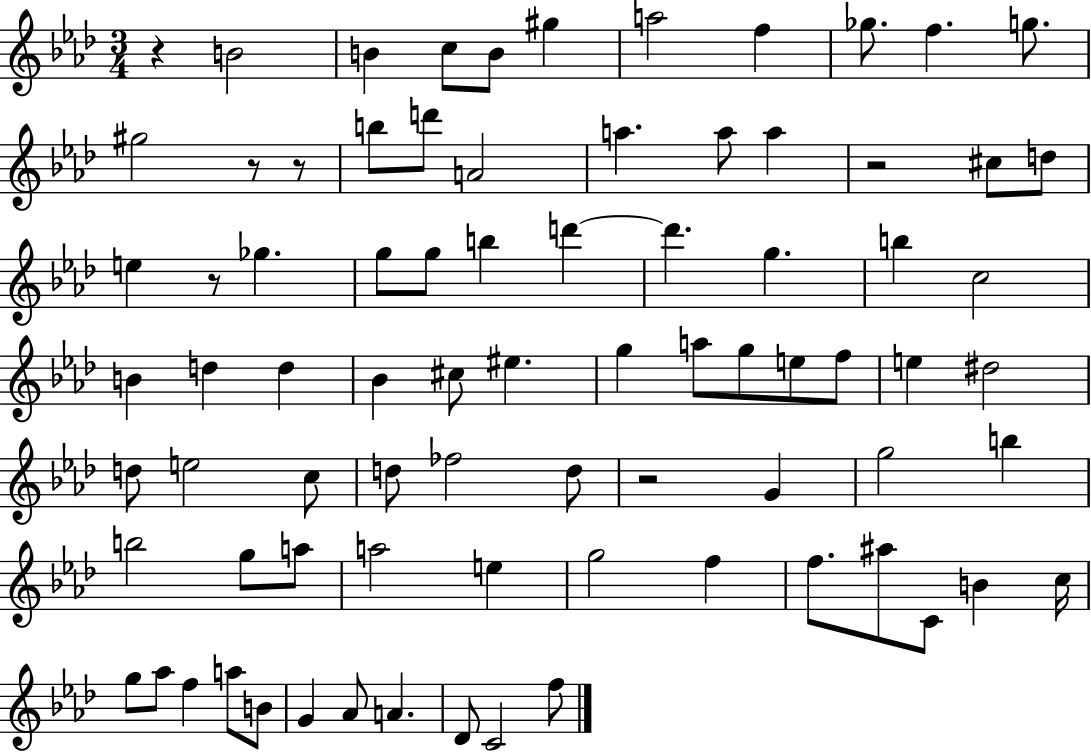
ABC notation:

X:1
T:
M:3/4
L:1/8
K:Ab
z2 =B4 | =B2 c =B ^g2 | =a4 f2 | _g3/2 f3 =g3/2 |
^g4 z z | =b =d' =A4 | =a3 =a =a2 | z4 ^c =d |
=e2 z _g3 | g g =b2 =d'2- | =d'3 g3 | =b2 c4 |
=B2 =d2 =d2 | B2 ^c ^e3 | g2 =a g =e f | =e2 ^d4 |
=d =e4 c | =d _f4 =d | z4 G2 | g4 =b2 |
=b4 g =a | =a4 =e2 | g4 f2 | f3/2 ^a C =B2 c/2 |
g a f2 =a =B | G2 A =A3 | D C4 f |]